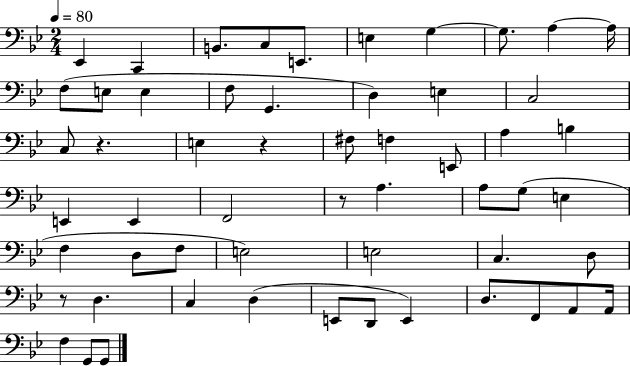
X:1
T:
M:2/4
L:1/8
Q:1/4=80
K:Bb clef=bass
E,,2 C,,2 | =B,,3/2 C, =E,,3/2 | =E,2 G,2- | G,3/2 A,2- A,/2 |
(F, =E, =E,2 | F, G,,3 | D,2) =E,2 | C,4 |
C, z3 | =E,2 z2 | ^F, =F,2 =E,, | A,2 =B,2 |
=E,,2 =E,,2 | F,,4 | z A,3 | A, (G, =E,2 |
F,2 D, F, | =E,4) | =E,4 | C,3 D, |
z D,3 | C,2 (D,2 | =E,, D,, =E,,2) | D,3/2 F,, A,, A,,/2 |
F,2 G,, G,, |]